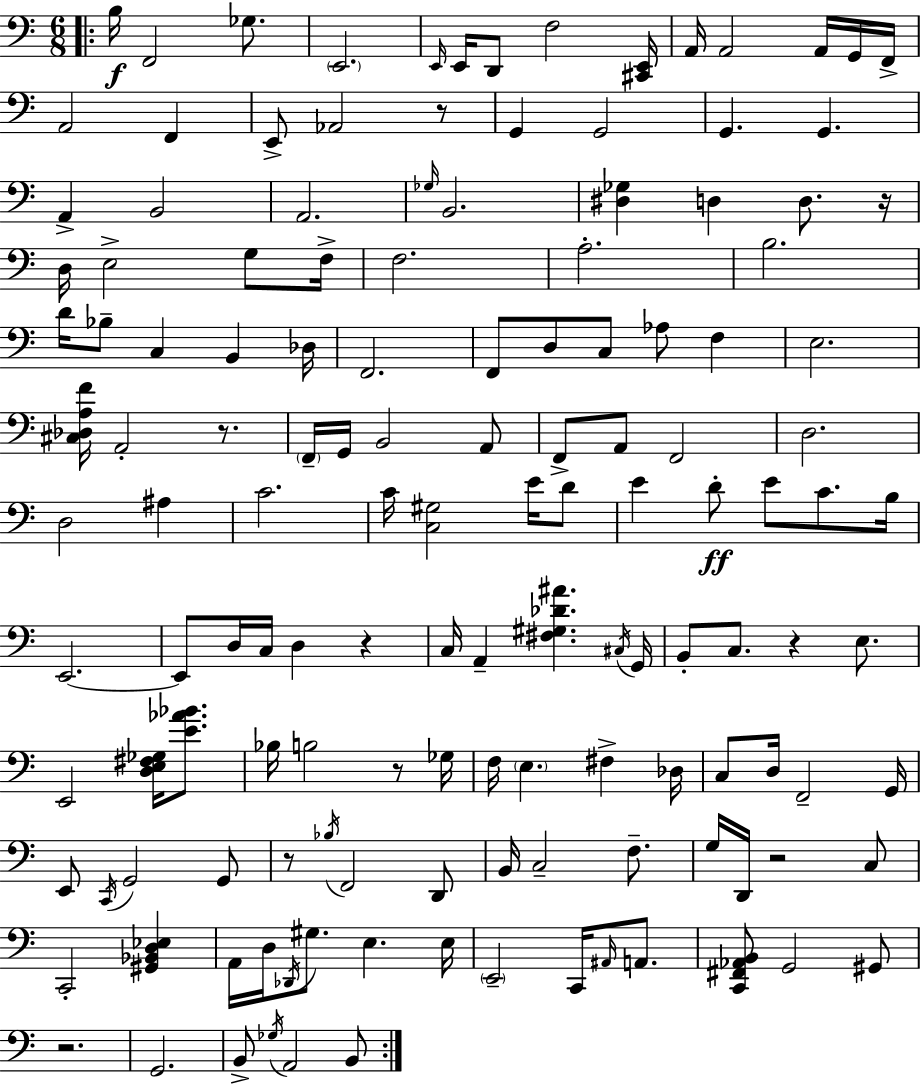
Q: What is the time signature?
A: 6/8